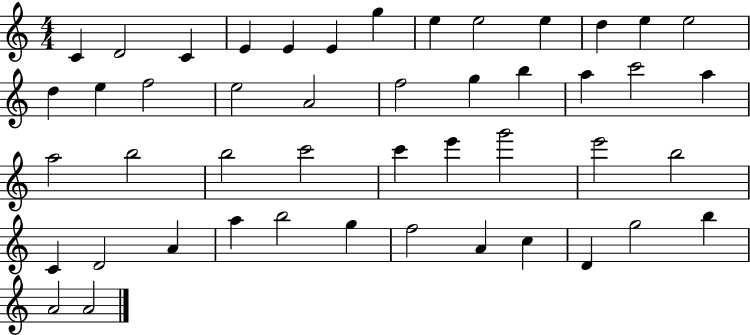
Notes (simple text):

C4/q D4/h C4/q E4/q E4/q E4/q G5/q E5/q E5/h E5/q D5/q E5/q E5/h D5/q E5/q F5/h E5/h A4/h F5/h G5/q B5/q A5/q C6/h A5/q A5/h B5/h B5/h C6/h C6/q E6/q G6/h E6/h B5/h C4/q D4/h A4/q A5/q B5/h G5/q F5/h A4/q C5/q D4/q G5/h B5/q A4/h A4/h